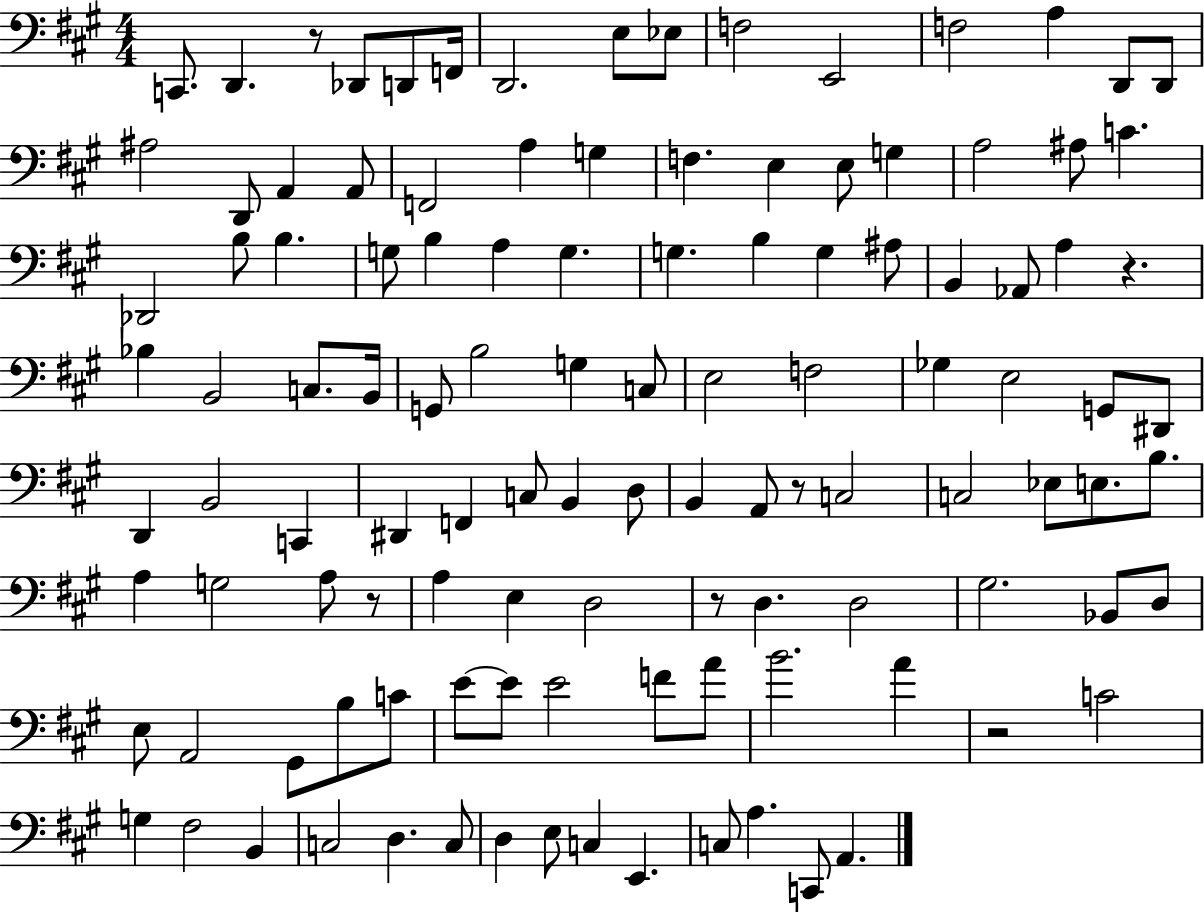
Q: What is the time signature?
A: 4/4